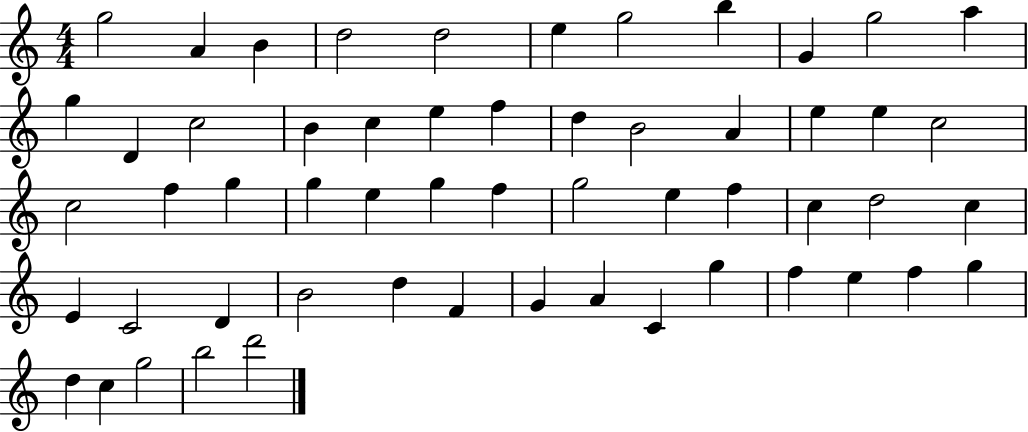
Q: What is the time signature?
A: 4/4